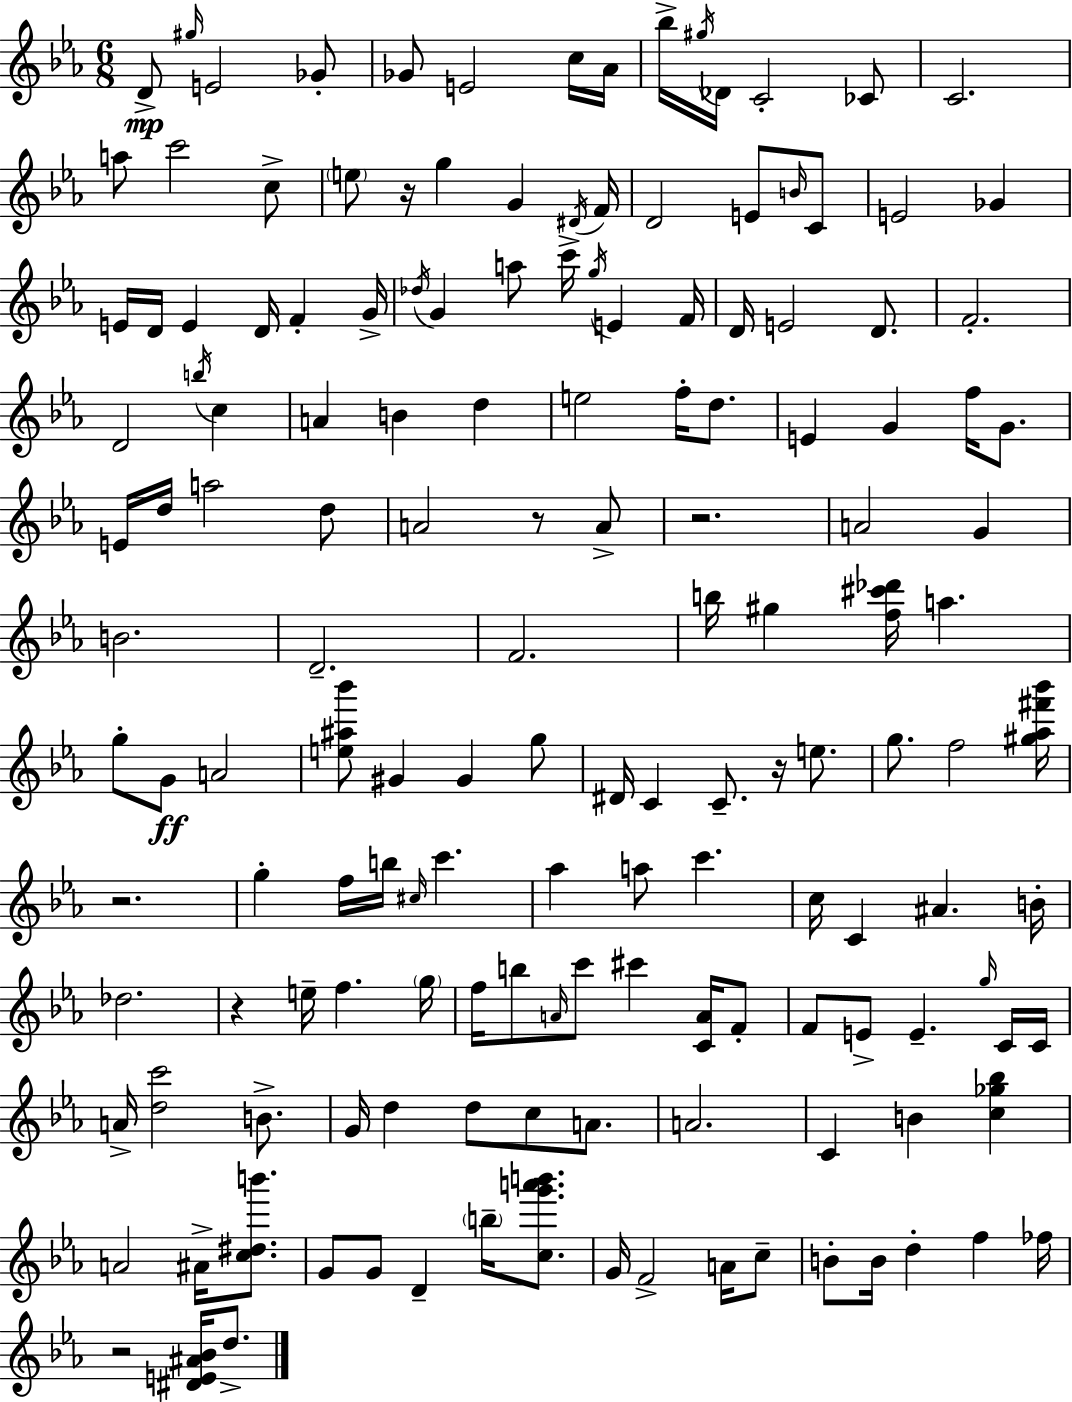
{
  \clef treble
  \numericTimeSignature
  \time 6/8
  \key ees \major
  d'8->\mp \grace { gis''16 } e'2 ges'8-. | ges'8 e'2 c''16 aes'16 | bes''16-> \acciaccatura { gis''16 } des'16 c'2-. ces'8 | c'2. | \break a''8 c'''2 c''8-> | \parenthesize e''8 r16 g''4 g'4 \acciaccatura { dis'16 } f'16 | d'2 e'8 \grace { b'16 } c'8 | e'2 ges'4 | \break e'16 d'16 e'4 d'16 f'4-. g'16-> | \acciaccatura { des''16 } g'4 a''8 c'''16-> \acciaccatura { g''16 } e'4 f'16 | d'16 e'2 d'8. | f'2.-. | \break d'2 \acciaccatura { b''16 } c''4 | a'4 b'4 d''4 | e''2 f''16-. d''8. | e'4 g'4 f''16 g'8. | \break e'16 d''16 a''2 d''8 | a'2 r8 a'8-> | r2. | a'2 g'4 | \break b'2. | d'2.-- | f'2. | b''16 gis''4 <f'' cis''' des'''>16 a''4. | \break g''8-. g'8\ff a'2 | <e'' ais'' bes'''>8 gis'4 gis'4 g''8 | dis'16 c'4 c'8.-- r16 e''8. | g''8. f''2 <gis'' aes'' fis''' bes'''>16 | \break r2. | g''4-. f''16 b''16 \grace { cis''16 } c'''4. | aes''4 a''8 c'''4. | c''16 c'4 ais'4. b'16-. | \break des''2. | r4 e''16-- f''4. \parenthesize g''16 | f''16 b''8 \grace { a'16 } c'''8 cis'''4 <c' a'>16 f'8-. | f'8 e'8-> e'4.-- \grace { g''16 } c'16 c'16 | \break a'16-> <d'' c'''>2 b'8.-> | g'16 d''4 d''8 c''8 a'8. | a'2. | c'4 b'4 <c'' ges'' bes''>4 | \break a'2 ais'16-> <c'' dis'' b'''>8. | g'8 g'8 d'4-- \parenthesize b''16-- <c'' g''' a''' b'''>8. | g'16 f'2-> a'16 c''8-- | b'8-. b'16 d''4-. f''4 fes''16 | \break r2 <dis' e' ais' bes'>16 d''8.-> | \bar "|."
}